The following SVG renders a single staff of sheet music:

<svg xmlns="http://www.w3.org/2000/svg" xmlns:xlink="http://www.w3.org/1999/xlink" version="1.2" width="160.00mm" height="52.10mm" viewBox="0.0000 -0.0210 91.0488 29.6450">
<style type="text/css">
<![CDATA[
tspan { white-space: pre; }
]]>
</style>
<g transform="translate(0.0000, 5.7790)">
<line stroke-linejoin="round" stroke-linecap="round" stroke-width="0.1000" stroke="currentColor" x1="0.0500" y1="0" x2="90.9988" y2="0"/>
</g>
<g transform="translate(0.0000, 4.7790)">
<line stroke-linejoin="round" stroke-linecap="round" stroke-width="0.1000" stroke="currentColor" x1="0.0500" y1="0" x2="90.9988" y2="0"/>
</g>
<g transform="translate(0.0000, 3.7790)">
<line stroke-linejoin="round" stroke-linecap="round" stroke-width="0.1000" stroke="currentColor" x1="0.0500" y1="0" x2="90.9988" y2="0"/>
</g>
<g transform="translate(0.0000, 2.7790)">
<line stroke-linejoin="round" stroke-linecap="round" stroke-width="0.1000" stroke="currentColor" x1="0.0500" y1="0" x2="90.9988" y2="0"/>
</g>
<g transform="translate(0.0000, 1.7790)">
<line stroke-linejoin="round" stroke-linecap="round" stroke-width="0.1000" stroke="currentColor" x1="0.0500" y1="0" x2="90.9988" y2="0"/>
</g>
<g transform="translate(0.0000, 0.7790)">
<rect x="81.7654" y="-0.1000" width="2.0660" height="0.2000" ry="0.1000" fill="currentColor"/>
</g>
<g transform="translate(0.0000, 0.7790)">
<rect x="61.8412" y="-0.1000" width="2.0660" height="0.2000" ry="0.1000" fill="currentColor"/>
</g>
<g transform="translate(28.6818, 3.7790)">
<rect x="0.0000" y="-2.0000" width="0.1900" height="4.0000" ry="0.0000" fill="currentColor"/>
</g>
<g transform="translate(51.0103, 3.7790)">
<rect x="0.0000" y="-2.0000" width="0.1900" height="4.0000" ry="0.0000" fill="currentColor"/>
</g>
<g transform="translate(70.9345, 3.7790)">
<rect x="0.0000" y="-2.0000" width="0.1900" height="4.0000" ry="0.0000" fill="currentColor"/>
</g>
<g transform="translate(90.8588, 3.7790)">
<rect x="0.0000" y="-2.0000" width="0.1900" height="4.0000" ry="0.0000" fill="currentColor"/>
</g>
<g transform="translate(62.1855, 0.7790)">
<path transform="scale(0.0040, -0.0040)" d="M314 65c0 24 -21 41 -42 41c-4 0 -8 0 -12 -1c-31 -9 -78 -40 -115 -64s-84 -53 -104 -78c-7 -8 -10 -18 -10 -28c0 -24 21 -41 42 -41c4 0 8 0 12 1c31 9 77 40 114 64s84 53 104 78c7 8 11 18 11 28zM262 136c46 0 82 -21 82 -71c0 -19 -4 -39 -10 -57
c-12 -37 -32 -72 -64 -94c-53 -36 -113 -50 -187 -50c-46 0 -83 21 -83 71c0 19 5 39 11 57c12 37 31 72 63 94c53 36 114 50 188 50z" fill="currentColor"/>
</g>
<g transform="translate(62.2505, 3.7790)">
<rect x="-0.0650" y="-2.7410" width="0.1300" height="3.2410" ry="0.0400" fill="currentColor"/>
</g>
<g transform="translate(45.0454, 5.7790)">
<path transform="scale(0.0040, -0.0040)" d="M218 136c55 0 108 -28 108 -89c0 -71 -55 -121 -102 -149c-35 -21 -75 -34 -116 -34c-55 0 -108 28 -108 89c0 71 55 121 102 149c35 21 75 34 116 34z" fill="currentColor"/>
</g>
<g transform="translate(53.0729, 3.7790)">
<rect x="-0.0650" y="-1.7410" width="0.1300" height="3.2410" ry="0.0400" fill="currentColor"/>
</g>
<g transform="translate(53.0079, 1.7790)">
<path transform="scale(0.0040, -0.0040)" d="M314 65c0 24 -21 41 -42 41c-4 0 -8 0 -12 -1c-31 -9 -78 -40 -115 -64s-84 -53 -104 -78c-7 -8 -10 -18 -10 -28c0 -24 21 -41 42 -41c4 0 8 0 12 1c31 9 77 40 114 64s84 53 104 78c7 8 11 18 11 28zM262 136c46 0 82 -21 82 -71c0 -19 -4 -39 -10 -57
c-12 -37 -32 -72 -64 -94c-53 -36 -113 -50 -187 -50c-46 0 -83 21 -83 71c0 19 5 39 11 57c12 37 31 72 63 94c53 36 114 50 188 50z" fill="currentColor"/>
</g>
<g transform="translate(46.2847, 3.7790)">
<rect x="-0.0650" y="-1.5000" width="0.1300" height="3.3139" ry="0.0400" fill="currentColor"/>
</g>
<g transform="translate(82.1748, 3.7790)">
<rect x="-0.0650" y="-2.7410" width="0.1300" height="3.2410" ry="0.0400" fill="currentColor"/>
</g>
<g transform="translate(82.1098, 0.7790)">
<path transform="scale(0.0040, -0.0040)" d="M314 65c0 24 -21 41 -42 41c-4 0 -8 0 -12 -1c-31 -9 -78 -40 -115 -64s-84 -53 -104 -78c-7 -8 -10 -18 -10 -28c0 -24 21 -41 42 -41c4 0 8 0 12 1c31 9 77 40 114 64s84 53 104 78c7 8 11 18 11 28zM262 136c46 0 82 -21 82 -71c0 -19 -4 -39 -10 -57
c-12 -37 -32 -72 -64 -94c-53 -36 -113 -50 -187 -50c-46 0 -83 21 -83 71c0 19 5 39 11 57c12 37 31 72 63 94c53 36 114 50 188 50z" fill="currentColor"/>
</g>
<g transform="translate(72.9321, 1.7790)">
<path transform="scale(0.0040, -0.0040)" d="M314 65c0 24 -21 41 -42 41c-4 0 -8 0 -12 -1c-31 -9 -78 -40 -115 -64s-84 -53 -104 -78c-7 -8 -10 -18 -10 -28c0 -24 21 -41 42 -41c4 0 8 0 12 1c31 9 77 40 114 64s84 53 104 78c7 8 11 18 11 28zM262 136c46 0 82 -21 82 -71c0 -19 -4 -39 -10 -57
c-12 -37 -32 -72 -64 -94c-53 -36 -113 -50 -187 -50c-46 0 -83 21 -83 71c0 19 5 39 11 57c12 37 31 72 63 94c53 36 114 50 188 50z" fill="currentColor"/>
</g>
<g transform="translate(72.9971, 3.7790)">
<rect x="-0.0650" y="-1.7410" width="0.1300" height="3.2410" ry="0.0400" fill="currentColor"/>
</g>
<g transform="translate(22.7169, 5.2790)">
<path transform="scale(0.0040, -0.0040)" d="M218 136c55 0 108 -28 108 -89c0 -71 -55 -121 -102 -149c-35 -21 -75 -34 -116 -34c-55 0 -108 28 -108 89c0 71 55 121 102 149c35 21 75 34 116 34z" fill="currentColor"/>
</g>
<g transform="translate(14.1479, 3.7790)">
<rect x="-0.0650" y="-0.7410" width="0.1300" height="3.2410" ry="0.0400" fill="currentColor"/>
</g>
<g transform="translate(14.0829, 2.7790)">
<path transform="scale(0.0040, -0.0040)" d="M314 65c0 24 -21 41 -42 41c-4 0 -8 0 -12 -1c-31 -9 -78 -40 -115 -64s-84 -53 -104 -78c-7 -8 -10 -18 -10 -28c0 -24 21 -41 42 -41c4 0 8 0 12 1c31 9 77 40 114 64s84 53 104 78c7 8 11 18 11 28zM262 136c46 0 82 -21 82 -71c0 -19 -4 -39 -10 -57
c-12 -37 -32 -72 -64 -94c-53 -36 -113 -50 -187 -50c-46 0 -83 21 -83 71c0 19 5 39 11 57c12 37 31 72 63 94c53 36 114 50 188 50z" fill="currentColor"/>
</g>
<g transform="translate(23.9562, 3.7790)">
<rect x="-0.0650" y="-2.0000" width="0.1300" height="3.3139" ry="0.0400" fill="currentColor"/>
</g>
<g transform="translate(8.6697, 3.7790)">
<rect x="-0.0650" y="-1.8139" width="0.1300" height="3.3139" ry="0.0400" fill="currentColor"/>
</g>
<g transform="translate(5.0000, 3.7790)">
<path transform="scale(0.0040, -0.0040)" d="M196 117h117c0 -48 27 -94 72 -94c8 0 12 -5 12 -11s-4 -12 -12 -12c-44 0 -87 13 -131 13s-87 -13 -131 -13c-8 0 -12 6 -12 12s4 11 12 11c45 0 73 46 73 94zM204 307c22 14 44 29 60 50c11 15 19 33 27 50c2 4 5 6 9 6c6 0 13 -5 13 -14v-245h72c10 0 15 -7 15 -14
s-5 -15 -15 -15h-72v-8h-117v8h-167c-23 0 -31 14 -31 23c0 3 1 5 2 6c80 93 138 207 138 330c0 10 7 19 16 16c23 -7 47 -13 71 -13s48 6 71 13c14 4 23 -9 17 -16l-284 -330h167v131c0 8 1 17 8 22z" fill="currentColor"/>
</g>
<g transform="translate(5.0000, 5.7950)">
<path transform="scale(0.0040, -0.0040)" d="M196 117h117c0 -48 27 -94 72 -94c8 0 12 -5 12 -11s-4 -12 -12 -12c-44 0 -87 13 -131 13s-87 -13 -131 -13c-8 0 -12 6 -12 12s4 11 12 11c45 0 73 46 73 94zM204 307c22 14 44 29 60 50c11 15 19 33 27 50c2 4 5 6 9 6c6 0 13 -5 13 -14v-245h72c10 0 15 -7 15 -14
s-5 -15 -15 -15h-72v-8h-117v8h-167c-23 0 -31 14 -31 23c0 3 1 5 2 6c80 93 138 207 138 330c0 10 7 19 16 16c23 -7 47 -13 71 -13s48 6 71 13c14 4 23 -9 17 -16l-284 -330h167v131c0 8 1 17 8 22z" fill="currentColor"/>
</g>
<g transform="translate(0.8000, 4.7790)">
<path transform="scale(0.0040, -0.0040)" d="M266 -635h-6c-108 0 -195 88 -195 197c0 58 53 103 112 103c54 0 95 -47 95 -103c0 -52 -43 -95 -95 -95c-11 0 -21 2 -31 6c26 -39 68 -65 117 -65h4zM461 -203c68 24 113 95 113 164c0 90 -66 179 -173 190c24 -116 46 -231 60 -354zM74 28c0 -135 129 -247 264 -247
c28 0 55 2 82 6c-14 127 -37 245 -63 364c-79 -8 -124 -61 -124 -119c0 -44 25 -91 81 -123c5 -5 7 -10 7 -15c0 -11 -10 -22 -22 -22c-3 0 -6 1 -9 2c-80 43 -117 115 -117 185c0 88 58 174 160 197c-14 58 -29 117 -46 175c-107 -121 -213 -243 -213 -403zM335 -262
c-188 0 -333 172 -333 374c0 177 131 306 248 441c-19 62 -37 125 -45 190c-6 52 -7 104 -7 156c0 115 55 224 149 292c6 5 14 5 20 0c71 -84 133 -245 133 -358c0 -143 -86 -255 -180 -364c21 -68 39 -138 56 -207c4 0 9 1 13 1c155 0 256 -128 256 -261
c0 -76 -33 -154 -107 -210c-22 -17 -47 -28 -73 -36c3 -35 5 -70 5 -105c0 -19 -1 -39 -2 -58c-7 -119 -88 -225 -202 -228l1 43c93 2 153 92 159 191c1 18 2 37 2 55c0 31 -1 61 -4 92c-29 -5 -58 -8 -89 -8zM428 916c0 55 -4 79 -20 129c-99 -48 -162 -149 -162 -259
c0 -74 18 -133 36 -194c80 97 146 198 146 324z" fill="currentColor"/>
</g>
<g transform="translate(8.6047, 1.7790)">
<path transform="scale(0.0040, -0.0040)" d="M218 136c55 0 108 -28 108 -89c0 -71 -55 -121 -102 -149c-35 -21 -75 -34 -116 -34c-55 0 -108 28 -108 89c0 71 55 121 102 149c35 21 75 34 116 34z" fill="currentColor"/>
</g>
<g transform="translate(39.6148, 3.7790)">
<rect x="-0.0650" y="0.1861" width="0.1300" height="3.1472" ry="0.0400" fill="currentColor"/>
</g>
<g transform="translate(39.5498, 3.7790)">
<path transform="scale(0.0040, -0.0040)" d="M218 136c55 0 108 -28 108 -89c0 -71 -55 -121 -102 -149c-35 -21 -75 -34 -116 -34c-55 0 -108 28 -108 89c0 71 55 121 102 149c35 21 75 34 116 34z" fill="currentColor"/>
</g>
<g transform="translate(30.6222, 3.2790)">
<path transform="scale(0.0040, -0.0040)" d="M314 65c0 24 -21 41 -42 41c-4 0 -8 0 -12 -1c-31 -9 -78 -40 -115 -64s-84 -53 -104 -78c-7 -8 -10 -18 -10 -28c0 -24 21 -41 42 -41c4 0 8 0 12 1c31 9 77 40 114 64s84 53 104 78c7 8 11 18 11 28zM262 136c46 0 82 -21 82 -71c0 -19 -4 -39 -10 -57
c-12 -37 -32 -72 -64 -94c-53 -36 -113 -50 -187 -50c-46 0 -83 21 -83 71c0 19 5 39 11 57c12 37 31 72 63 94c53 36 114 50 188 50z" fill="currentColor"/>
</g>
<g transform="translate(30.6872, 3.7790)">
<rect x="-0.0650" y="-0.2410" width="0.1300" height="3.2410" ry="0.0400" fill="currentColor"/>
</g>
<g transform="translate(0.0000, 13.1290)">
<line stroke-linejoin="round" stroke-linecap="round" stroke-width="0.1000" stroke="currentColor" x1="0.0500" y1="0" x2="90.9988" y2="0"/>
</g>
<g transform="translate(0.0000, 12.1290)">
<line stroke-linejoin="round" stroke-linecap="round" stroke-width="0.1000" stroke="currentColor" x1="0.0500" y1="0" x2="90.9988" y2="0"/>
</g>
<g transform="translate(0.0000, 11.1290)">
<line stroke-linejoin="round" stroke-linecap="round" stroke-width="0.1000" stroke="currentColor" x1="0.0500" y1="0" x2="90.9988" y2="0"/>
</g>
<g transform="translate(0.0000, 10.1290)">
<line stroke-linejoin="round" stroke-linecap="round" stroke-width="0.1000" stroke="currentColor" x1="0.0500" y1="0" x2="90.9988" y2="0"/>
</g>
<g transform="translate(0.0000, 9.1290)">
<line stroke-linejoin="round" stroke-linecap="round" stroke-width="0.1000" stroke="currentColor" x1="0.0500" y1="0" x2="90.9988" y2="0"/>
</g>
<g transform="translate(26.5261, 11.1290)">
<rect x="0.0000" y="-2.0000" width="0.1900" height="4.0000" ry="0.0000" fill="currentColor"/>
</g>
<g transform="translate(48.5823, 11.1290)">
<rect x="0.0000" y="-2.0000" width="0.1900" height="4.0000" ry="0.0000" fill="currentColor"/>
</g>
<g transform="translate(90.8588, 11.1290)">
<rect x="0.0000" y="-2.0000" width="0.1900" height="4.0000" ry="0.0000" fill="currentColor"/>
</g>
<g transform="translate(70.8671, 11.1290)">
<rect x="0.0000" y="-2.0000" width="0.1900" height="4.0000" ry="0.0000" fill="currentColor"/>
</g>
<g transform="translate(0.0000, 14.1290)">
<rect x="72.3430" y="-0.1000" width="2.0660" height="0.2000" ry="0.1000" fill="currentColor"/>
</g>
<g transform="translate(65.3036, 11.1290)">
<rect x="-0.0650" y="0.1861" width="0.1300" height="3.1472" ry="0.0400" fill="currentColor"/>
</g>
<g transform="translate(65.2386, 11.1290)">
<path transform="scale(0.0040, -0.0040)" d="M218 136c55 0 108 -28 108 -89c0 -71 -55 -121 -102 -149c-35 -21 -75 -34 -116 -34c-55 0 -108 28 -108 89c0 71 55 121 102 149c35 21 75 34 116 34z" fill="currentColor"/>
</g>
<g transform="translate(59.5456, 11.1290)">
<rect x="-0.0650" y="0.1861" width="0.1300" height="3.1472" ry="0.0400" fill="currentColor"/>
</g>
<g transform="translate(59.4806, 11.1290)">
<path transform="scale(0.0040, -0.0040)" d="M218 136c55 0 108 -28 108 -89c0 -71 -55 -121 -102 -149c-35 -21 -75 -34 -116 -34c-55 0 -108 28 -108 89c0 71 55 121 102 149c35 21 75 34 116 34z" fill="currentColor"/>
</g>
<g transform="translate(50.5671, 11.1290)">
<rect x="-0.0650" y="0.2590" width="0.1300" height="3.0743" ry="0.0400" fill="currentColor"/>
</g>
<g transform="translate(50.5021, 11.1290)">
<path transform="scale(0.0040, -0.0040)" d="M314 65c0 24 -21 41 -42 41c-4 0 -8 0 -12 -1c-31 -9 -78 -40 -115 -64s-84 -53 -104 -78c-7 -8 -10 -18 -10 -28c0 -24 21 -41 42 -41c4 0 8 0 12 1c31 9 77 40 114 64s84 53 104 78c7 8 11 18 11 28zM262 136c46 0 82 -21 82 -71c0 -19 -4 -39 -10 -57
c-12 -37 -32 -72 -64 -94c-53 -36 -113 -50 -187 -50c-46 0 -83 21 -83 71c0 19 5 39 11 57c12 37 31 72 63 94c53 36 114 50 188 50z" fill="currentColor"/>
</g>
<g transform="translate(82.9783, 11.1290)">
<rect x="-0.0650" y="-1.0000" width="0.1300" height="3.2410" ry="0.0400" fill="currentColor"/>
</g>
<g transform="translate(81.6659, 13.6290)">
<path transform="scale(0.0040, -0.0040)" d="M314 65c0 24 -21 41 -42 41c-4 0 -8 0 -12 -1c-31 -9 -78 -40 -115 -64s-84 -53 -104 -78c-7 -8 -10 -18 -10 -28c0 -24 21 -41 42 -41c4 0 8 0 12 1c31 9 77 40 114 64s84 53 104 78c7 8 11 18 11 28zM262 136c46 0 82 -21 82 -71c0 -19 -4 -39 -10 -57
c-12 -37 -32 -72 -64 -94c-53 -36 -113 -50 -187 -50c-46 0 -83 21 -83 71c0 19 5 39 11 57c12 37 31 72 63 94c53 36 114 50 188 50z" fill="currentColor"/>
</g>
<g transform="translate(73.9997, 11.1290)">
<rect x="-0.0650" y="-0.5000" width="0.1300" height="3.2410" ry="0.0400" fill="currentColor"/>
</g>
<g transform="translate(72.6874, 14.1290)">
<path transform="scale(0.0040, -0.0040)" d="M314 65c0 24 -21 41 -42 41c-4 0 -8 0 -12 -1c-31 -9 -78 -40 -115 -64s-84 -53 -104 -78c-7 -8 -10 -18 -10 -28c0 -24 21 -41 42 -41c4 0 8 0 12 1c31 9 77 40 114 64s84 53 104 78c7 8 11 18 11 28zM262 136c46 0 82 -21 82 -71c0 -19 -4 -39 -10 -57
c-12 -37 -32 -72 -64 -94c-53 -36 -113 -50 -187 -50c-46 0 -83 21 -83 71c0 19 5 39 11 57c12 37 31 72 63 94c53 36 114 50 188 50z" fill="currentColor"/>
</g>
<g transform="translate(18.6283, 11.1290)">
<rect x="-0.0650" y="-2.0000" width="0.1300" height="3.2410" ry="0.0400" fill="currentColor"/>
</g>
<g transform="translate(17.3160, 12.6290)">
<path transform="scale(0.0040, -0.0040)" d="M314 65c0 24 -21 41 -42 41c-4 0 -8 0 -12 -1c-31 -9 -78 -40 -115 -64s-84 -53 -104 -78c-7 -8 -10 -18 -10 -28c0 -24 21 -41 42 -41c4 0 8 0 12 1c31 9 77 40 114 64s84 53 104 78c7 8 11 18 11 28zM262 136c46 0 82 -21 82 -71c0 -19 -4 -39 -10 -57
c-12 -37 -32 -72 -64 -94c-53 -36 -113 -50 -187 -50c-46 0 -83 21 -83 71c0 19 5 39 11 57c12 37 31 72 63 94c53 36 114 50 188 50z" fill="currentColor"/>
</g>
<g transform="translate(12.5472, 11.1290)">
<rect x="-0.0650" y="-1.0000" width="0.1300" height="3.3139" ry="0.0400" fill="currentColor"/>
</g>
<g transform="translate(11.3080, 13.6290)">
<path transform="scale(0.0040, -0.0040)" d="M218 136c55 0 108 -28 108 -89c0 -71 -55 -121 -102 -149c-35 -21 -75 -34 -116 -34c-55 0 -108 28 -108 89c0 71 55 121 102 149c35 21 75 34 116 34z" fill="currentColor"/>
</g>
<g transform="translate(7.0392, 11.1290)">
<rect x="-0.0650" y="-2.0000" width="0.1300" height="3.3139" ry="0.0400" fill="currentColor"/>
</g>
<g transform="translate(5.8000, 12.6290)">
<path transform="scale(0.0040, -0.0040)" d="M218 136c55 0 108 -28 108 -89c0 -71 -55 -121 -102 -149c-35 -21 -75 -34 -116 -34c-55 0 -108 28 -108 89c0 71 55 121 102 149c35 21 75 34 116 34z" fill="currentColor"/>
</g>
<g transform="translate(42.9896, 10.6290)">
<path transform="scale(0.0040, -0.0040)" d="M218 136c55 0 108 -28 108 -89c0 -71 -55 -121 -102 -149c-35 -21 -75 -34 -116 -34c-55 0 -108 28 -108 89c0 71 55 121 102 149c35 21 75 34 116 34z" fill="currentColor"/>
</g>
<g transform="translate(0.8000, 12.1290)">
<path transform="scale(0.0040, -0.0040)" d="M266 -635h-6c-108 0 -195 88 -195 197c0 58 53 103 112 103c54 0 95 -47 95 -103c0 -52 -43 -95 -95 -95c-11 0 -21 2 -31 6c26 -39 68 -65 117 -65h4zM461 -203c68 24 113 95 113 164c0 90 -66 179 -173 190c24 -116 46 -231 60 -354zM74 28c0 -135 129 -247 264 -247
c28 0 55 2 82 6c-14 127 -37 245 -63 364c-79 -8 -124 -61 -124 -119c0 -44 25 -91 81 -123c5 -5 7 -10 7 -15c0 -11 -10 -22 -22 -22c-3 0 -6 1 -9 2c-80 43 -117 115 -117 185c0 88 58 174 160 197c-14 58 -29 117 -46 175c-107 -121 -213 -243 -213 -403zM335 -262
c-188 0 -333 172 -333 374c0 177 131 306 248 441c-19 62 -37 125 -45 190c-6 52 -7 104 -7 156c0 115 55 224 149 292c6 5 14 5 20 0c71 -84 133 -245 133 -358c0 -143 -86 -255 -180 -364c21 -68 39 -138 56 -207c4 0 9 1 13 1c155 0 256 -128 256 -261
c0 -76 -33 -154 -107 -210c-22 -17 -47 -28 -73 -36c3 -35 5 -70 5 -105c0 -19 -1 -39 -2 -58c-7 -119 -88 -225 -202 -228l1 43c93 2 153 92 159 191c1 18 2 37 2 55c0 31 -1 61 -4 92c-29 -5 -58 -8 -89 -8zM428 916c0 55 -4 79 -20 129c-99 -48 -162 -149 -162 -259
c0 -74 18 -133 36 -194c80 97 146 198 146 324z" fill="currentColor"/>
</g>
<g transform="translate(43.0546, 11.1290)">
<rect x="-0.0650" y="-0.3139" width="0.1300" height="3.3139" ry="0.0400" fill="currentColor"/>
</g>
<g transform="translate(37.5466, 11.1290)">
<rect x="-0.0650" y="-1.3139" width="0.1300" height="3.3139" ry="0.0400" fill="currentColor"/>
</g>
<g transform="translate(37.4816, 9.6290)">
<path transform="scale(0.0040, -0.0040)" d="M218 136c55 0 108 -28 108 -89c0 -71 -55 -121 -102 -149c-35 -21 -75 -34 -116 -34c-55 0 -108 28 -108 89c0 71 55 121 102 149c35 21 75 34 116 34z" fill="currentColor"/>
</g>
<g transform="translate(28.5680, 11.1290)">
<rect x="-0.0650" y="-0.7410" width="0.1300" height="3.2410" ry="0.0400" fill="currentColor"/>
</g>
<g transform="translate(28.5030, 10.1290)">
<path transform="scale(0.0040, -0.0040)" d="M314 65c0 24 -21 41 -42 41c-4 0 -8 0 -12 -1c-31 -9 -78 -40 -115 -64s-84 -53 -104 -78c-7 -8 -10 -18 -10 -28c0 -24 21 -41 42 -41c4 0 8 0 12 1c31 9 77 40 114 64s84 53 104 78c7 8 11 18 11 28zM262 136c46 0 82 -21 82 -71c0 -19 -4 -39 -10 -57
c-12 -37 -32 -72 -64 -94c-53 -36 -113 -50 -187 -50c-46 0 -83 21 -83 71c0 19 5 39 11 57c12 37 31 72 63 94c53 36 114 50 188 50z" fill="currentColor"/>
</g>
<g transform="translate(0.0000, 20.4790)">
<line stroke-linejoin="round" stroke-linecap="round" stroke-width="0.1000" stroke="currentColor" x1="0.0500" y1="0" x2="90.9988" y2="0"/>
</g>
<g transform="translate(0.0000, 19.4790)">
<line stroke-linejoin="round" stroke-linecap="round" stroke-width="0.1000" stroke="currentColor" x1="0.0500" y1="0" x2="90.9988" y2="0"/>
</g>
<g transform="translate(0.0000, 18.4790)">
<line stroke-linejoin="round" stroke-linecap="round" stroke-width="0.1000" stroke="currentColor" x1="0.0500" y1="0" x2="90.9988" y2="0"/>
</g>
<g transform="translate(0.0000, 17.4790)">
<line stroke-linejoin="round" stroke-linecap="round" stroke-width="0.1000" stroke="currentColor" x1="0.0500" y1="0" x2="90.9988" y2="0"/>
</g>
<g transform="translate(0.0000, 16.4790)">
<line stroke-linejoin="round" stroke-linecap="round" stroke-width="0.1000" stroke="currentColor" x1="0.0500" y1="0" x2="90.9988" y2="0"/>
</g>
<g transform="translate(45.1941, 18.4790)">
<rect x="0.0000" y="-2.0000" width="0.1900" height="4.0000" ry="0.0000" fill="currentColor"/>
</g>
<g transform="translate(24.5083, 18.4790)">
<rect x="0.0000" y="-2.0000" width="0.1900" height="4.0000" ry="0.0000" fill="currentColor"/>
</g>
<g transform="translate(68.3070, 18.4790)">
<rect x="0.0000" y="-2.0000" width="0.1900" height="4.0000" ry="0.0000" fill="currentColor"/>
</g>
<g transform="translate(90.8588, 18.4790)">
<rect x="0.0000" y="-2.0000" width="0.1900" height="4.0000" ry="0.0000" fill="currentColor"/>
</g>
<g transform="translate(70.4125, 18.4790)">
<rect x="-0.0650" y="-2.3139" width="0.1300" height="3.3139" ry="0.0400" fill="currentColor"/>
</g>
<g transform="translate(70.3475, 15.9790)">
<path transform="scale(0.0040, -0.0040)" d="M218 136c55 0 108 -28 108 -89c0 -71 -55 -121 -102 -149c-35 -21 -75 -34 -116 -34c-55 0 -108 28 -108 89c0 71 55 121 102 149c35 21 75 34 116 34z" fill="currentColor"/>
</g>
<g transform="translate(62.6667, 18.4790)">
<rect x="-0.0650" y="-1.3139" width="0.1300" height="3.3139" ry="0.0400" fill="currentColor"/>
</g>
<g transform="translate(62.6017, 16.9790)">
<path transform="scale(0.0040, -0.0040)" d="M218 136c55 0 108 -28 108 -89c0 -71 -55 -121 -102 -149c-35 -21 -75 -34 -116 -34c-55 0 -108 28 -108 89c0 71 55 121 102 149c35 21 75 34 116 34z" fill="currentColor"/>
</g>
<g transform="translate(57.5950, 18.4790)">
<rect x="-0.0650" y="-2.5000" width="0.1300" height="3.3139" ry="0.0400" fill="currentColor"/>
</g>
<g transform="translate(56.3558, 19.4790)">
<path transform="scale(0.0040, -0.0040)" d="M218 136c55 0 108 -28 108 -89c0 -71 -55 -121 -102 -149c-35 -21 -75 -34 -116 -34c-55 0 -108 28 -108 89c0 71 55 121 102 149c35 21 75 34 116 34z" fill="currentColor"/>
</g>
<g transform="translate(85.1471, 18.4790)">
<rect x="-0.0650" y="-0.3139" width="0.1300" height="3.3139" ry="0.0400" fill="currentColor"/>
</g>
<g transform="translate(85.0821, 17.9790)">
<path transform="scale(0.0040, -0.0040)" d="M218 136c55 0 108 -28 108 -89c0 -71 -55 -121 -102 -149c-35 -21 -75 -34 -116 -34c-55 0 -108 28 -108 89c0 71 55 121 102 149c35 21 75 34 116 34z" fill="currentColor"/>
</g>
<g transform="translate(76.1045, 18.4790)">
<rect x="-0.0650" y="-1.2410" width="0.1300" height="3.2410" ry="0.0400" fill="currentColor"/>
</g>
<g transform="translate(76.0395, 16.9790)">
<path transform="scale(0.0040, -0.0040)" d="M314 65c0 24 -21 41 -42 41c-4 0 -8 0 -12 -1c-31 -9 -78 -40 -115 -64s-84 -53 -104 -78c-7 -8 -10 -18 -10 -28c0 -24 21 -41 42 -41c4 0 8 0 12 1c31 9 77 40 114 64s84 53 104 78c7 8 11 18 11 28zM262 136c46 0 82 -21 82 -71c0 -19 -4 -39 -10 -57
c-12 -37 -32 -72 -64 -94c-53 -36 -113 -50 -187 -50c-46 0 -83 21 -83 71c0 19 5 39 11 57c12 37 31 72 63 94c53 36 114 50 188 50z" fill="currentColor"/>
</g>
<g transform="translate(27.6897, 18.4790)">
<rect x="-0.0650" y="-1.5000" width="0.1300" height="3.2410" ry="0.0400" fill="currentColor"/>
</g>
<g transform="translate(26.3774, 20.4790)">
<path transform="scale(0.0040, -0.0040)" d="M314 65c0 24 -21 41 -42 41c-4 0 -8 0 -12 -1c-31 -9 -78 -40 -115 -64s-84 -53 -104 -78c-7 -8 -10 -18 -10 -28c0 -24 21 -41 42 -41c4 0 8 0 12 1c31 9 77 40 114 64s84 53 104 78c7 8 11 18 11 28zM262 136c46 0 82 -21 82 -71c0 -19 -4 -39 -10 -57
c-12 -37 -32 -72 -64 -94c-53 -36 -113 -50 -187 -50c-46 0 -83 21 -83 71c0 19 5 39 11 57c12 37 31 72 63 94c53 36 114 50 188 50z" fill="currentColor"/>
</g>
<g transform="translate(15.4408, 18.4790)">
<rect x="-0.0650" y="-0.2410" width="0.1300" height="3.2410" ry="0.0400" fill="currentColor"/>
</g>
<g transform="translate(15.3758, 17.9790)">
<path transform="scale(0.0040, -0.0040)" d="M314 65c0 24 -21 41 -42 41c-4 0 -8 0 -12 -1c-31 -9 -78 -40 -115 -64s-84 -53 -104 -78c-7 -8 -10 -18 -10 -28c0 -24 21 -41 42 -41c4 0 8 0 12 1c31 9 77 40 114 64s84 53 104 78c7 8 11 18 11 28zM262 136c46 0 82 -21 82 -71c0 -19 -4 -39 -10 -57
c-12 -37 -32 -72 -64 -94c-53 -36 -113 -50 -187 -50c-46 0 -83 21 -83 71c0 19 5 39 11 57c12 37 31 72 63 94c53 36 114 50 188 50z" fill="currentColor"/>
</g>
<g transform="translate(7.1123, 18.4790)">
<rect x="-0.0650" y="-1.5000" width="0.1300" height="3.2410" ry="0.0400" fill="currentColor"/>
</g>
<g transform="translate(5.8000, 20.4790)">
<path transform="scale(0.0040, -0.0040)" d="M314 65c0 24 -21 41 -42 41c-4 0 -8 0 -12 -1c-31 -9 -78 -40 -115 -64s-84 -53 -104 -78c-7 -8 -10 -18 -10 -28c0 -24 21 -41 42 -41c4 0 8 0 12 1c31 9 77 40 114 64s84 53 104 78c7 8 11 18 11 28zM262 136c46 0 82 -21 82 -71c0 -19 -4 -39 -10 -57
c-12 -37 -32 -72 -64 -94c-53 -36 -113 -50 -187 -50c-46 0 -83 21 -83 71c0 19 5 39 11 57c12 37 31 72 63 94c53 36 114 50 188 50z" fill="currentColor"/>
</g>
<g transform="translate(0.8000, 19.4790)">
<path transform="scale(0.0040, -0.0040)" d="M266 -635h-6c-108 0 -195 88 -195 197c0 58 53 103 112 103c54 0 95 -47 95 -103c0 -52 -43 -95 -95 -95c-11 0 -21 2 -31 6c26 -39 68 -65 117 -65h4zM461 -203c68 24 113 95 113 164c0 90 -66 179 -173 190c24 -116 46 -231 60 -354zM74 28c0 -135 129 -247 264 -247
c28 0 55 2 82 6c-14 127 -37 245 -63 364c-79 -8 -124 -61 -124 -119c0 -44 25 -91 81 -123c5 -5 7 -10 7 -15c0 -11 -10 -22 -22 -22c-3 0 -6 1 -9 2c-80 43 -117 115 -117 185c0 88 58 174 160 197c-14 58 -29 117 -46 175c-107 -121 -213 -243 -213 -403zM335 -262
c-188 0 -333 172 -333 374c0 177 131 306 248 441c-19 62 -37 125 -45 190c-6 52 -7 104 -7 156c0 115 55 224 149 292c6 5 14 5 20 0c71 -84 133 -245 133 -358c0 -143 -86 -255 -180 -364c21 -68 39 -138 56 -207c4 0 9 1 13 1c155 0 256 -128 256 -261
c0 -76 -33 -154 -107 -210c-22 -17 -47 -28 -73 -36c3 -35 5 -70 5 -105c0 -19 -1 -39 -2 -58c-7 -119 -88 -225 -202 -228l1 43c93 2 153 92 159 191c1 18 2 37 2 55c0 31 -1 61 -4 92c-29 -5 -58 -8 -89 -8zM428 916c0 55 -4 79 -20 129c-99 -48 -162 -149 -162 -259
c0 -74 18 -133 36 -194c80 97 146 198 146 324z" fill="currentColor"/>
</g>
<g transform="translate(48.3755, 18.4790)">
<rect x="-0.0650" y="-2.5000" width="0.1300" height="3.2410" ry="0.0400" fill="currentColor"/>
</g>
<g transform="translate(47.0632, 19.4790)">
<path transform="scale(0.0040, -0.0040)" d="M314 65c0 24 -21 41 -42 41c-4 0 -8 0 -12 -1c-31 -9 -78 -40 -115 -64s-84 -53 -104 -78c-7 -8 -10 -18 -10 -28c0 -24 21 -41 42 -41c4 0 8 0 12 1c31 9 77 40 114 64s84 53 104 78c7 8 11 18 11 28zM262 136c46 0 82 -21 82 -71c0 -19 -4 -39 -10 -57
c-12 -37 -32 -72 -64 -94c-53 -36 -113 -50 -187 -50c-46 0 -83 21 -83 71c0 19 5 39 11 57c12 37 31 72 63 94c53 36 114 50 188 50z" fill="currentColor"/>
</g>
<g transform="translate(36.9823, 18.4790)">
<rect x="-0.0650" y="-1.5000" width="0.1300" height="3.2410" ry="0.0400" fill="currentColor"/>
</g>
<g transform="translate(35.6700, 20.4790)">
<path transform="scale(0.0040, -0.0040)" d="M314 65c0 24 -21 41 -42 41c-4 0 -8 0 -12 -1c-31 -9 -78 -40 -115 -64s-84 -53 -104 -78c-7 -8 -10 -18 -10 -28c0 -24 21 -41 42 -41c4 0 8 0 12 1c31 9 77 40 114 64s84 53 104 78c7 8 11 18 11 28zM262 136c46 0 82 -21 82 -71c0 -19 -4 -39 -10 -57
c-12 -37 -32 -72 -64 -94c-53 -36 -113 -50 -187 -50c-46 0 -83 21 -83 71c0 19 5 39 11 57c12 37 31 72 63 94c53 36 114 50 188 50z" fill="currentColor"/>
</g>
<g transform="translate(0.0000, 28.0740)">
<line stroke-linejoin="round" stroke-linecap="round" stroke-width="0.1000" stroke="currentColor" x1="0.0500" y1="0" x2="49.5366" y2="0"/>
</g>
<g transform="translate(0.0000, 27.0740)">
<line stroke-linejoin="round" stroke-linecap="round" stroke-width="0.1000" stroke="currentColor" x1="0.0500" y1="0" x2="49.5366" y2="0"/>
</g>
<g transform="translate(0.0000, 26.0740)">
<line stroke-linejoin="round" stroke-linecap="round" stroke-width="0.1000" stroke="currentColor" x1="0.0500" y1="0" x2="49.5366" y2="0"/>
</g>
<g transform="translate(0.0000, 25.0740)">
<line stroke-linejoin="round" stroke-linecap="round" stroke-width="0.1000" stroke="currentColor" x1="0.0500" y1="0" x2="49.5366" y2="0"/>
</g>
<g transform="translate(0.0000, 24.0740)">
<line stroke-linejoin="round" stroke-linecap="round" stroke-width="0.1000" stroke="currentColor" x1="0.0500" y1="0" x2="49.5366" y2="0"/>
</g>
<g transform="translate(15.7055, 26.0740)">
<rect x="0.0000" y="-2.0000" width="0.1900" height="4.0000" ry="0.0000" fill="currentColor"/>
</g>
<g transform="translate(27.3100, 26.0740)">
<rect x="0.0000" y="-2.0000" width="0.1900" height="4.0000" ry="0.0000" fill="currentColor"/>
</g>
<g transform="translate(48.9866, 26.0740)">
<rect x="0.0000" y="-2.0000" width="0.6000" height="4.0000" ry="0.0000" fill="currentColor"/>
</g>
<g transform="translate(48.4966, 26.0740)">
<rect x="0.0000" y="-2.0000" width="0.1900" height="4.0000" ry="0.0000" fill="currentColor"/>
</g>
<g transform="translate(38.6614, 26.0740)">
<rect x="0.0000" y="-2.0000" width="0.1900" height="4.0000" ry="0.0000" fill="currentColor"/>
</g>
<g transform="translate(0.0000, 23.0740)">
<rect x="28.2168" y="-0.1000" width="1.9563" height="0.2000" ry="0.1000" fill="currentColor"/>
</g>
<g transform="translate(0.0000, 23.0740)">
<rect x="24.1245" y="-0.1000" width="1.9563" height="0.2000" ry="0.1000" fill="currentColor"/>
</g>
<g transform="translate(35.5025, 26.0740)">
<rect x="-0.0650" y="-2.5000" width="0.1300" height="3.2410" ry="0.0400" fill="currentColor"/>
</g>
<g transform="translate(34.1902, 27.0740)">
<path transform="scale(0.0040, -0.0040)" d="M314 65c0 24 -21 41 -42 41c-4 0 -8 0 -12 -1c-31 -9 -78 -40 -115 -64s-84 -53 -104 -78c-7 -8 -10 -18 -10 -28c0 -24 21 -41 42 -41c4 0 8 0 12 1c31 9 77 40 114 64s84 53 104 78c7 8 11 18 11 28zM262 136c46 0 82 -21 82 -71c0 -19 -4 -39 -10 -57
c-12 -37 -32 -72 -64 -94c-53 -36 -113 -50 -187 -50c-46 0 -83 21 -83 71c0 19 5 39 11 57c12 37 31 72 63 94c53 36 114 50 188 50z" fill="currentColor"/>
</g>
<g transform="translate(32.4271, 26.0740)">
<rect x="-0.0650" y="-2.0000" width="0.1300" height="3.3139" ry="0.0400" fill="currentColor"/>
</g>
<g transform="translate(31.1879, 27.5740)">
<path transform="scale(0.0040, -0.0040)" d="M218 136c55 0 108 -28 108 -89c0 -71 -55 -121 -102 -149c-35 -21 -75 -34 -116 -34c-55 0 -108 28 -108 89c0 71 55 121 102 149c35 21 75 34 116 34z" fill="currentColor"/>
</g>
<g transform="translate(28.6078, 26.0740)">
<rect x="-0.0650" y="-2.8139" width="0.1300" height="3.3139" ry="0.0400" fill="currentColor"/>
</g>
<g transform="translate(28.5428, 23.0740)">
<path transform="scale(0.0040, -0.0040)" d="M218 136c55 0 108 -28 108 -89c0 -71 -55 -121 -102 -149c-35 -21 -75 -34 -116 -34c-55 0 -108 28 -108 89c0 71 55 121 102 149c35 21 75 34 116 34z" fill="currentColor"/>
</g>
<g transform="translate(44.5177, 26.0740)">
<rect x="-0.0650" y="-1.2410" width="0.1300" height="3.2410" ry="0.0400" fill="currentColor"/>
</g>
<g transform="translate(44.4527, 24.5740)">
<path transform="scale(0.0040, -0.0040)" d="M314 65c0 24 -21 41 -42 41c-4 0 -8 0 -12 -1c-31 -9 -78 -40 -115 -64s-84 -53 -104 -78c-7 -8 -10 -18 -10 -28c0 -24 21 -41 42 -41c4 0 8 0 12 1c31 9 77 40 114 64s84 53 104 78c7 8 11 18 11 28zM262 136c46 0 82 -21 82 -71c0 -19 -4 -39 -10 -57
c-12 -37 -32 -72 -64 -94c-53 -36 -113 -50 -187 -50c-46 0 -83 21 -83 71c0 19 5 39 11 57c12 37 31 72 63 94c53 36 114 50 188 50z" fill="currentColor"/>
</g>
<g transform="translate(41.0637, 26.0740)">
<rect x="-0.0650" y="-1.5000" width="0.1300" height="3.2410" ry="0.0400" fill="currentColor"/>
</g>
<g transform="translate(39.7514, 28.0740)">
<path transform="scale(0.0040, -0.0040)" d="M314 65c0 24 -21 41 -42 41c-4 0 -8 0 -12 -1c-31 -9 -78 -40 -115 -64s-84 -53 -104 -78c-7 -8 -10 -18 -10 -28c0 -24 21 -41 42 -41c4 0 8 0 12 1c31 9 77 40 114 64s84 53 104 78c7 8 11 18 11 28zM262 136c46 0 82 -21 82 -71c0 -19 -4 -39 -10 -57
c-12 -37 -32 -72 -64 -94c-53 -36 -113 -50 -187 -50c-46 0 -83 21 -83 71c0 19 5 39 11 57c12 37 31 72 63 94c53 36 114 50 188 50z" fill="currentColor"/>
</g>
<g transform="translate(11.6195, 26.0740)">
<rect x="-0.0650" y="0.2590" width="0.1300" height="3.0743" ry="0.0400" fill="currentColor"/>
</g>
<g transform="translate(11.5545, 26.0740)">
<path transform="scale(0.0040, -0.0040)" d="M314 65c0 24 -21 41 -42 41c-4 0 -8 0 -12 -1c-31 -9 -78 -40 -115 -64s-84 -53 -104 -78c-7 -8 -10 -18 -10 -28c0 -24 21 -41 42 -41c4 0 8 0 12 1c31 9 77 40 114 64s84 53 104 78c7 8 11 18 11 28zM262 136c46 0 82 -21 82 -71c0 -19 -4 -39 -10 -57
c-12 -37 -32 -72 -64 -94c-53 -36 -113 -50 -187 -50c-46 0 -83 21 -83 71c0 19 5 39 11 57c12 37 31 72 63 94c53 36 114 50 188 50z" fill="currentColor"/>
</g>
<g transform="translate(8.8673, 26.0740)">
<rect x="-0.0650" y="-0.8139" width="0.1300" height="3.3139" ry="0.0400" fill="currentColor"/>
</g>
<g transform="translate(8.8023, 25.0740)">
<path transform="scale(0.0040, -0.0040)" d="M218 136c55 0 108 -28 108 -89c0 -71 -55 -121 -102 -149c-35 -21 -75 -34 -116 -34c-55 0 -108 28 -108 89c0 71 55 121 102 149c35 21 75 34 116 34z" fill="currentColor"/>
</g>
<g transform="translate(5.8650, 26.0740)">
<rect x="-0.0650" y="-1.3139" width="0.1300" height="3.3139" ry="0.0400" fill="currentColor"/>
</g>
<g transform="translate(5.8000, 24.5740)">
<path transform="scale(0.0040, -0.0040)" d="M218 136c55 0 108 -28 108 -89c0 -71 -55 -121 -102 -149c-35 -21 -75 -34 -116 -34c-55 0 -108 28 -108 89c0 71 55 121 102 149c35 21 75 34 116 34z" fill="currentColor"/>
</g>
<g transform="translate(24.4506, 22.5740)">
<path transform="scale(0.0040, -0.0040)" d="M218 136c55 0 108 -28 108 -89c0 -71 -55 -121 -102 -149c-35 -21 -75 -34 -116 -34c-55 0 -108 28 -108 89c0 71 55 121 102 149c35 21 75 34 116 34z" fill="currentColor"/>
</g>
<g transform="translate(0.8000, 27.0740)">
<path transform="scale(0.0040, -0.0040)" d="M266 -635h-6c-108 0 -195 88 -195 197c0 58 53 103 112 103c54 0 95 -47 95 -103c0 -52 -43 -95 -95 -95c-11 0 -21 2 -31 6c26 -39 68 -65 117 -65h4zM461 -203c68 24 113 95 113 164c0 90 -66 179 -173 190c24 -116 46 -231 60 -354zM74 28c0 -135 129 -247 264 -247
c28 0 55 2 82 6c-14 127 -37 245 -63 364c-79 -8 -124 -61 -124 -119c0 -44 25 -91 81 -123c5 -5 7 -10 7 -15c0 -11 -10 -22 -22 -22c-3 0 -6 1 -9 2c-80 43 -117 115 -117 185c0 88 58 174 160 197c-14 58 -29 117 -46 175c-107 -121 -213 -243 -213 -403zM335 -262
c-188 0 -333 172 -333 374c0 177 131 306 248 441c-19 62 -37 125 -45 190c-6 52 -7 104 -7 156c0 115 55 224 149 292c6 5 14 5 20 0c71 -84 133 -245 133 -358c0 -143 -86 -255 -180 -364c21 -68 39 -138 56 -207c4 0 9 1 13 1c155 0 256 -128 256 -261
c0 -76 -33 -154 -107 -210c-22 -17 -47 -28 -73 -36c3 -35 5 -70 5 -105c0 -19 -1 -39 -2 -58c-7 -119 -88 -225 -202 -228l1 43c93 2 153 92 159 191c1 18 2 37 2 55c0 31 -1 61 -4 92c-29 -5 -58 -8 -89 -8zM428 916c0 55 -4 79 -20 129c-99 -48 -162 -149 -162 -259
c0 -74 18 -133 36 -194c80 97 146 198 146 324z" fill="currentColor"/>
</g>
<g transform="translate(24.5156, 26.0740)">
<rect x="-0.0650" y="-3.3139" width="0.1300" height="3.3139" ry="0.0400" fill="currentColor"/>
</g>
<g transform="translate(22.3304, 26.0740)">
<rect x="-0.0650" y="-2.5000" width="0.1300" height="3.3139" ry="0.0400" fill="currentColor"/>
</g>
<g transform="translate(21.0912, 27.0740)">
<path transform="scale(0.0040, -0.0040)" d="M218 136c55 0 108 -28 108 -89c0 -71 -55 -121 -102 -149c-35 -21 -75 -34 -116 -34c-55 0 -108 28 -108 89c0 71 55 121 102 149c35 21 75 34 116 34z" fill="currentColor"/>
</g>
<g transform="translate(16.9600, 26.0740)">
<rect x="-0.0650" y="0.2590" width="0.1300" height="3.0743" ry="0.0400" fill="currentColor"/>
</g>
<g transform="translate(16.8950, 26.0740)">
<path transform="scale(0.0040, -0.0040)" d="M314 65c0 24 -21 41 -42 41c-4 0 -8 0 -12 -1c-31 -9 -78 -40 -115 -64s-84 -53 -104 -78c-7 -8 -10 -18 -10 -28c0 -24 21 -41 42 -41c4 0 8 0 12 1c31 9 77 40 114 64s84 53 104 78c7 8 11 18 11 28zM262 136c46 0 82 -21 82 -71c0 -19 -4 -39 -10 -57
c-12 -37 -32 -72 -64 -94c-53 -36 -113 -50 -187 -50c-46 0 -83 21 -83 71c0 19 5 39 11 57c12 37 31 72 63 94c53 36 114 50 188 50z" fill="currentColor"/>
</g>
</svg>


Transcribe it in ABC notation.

X:1
T:
M:4/4
L:1/8
K:C
f2 d4 F2 | c4 B2 E2 | f4 a4 | f4 a4 |
F2 D2 F4 | d4 e2 c2 | B4 B2 B2 | C4 D4 |
E4 c4 | E4 E4 | G4 G2 e2 | g2 e4 c2 |
e2 d2 B4 | B4 G2 b2 | a2 F2 G4 | E4 e4 |]